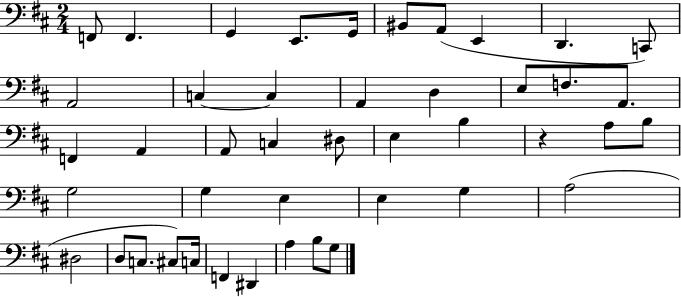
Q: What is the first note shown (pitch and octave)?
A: F2